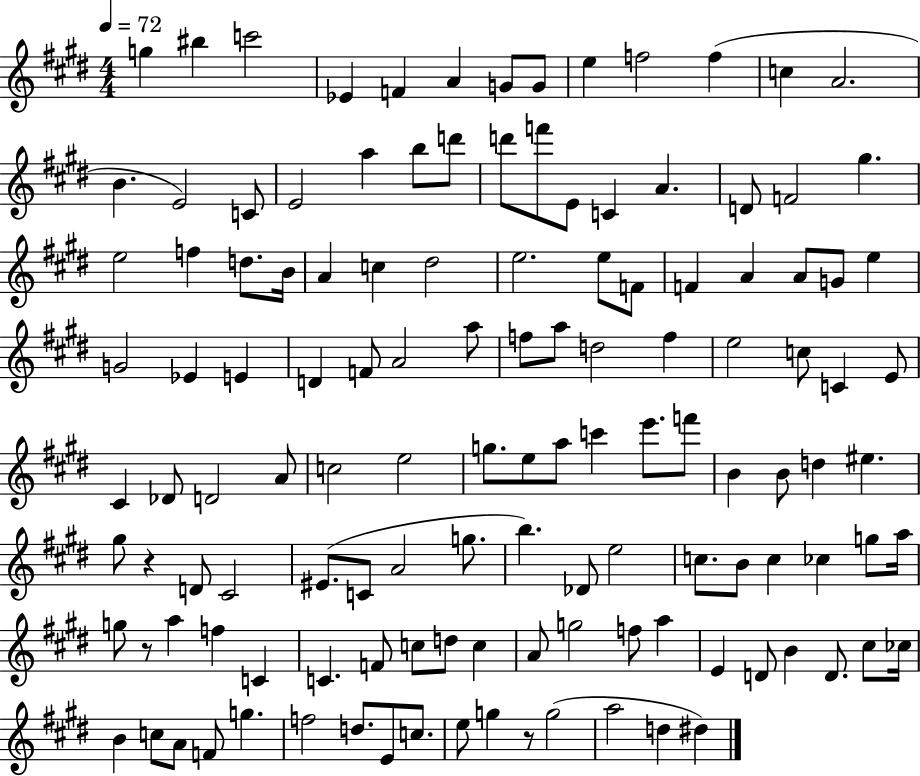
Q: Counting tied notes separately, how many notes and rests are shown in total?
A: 127